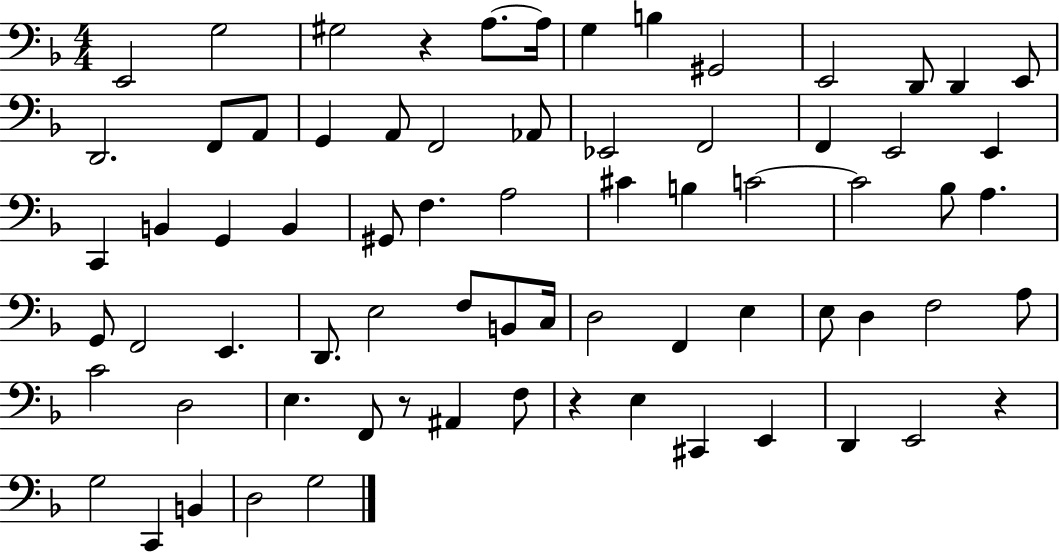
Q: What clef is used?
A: bass